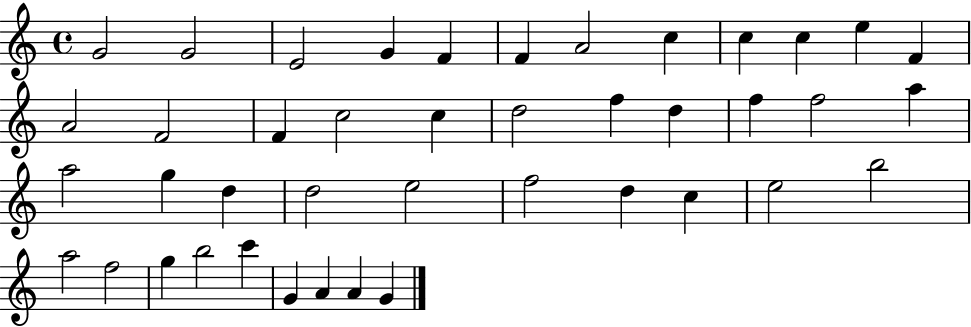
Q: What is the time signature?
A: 4/4